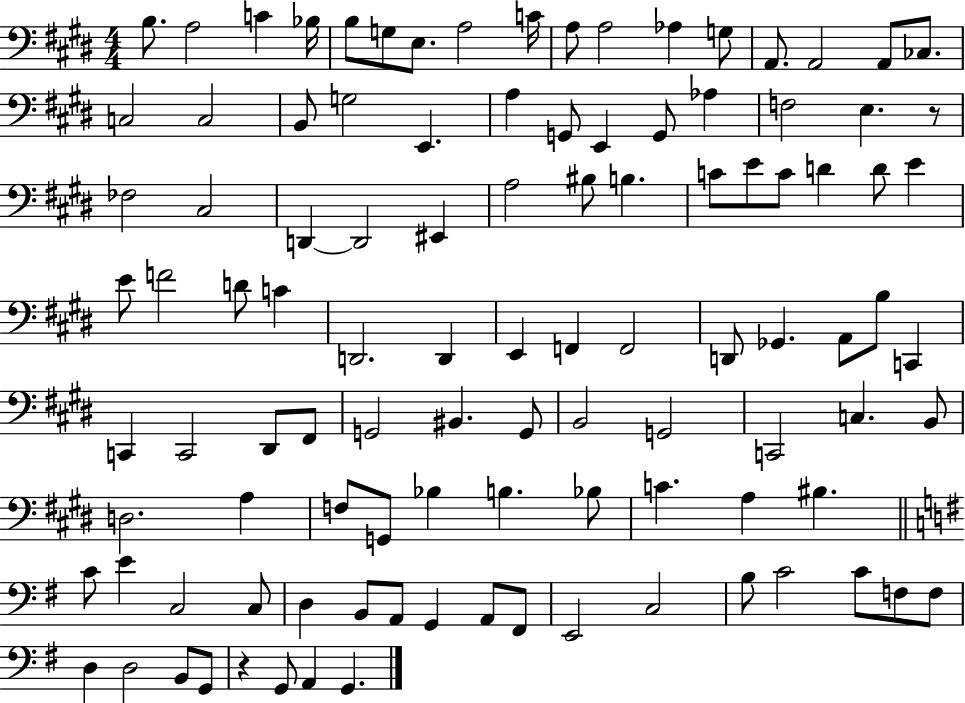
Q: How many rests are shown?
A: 2